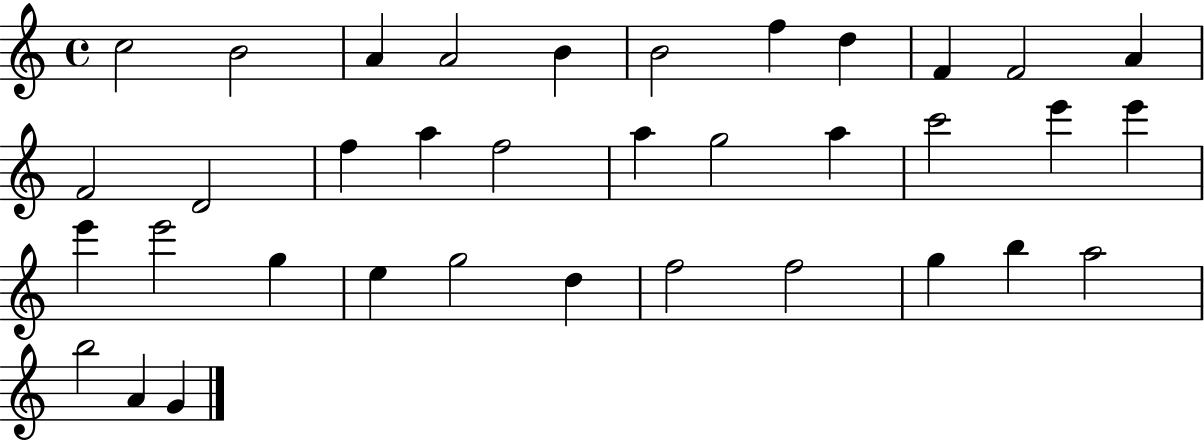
C5/h B4/h A4/q A4/h B4/q B4/h F5/q D5/q F4/q F4/h A4/q F4/h D4/h F5/q A5/q F5/h A5/q G5/h A5/q C6/h E6/q E6/q E6/q E6/h G5/q E5/q G5/h D5/q F5/h F5/h G5/q B5/q A5/h B5/h A4/q G4/q